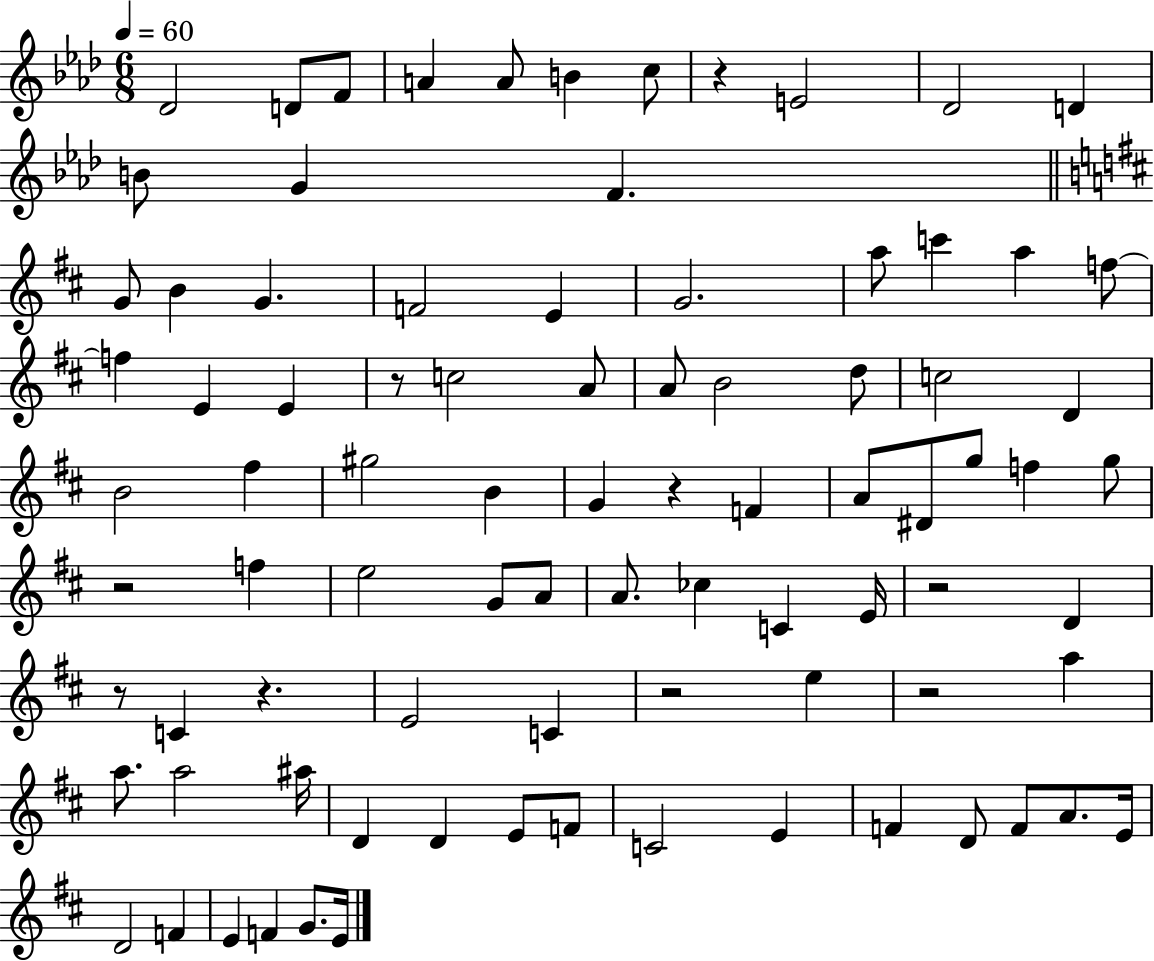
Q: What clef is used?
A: treble